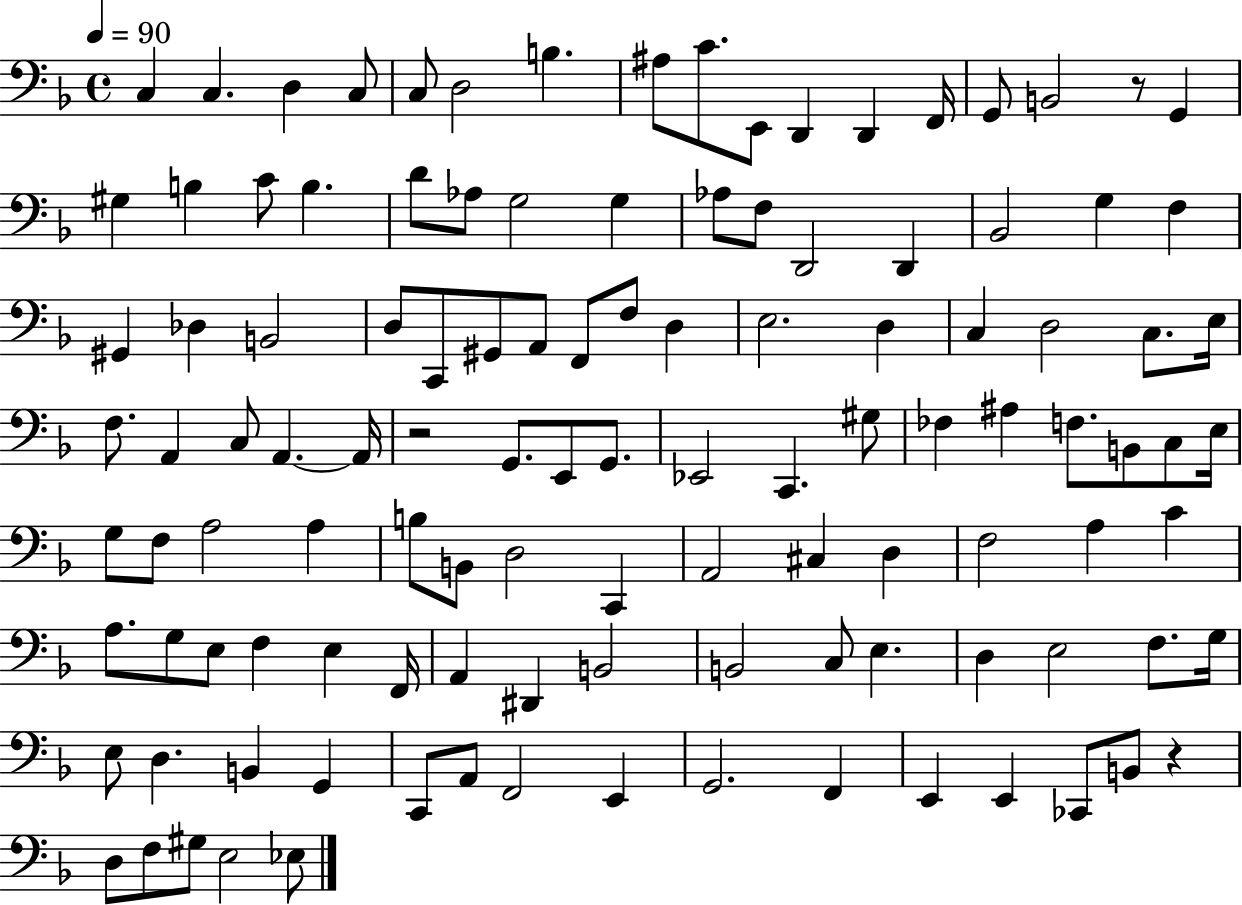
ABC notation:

X:1
T:
M:C
L:1/8
Q:1/4=90
K:F clef=bass
C,2 C,3 D,2 C, | C, D,4 =B,3 | ^A, C3/2 E,, D,,2 D,,2 F,,/2 | G,, =B,,4 z G,,2 |
^G,2 =B,2 C =B,3 | D _A, G,4 G,2 | _A, F, D,,4 D,,2 | B,,4 G,2 F,2 |
^G,,2 _D,2 =B,,4 | D, C,, ^G,, A,, F,, F, D,2 | E,6 D,2 | C,2 D,4 C,3/2 E,/2 |
F,3/2 A,,2 C, A,,3- A,,/2 | z4 G,,3/2 E,, G,,3/2 | _E,,4 C,,3 ^G, | _F,2 ^A,2 =F,3/2 =B,, C, E,/2 |
G, F, A,4 A,2 | =B, =B,, D,4 C,,2 | A,,4 ^C,2 D,2 | F,4 A,2 C2 |
A,3/2 G, E, F,2 E,2 F,,/2 | A,,2 ^D,,2 =B,,4 | =B,,4 C, E,3 | D,2 E,4 F,3/2 G,/2 |
E, D,3 =B,,2 G,,2 | C,, A,, F,,4 E,,2 | G,,6 F,,2 | E,,2 E,,2 _C,, =B,, z2 |
D, F, ^G, E,4 _E, |]